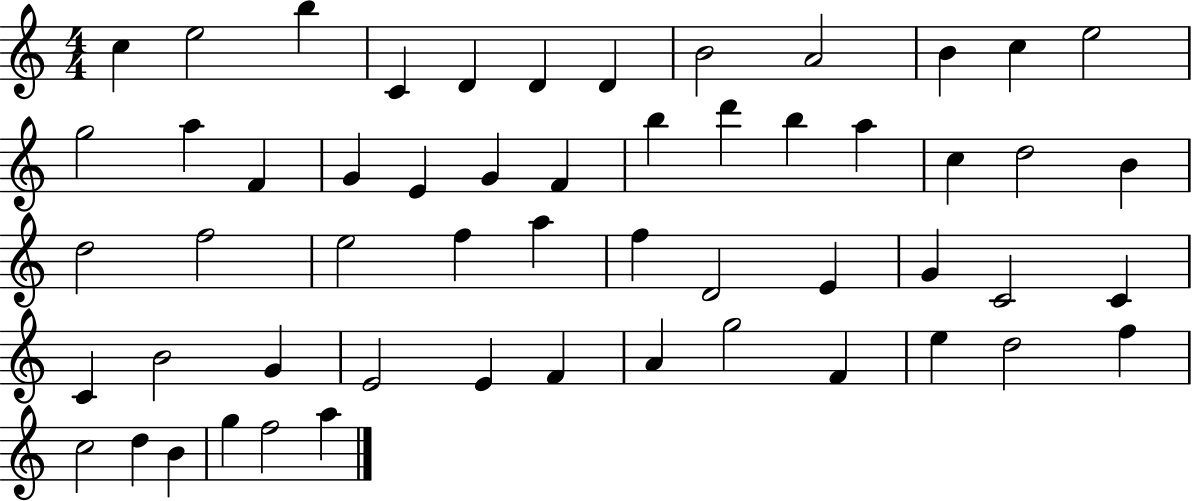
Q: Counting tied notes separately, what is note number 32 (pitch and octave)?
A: F5